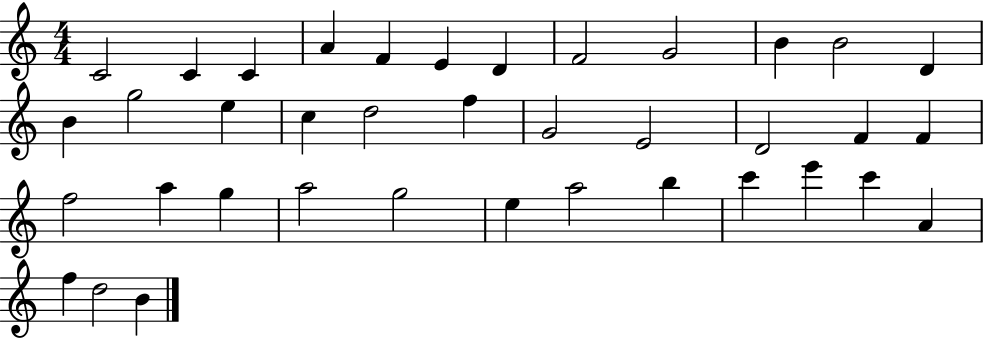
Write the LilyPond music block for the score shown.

{
  \clef treble
  \numericTimeSignature
  \time 4/4
  \key c \major
  c'2 c'4 c'4 | a'4 f'4 e'4 d'4 | f'2 g'2 | b'4 b'2 d'4 | \break b'4 g''2 e''4 | c''4 d''2 f''4 | g'2 e'2 | d'2 f'4 f'4 | \break f''2 a''4 g''4 | a''2 g''2 | e''4 a''2 b''4 | c'''4 e'''4 c'''4 a'4 | \break f''4 d''2 b'4 | \bar "|."
}